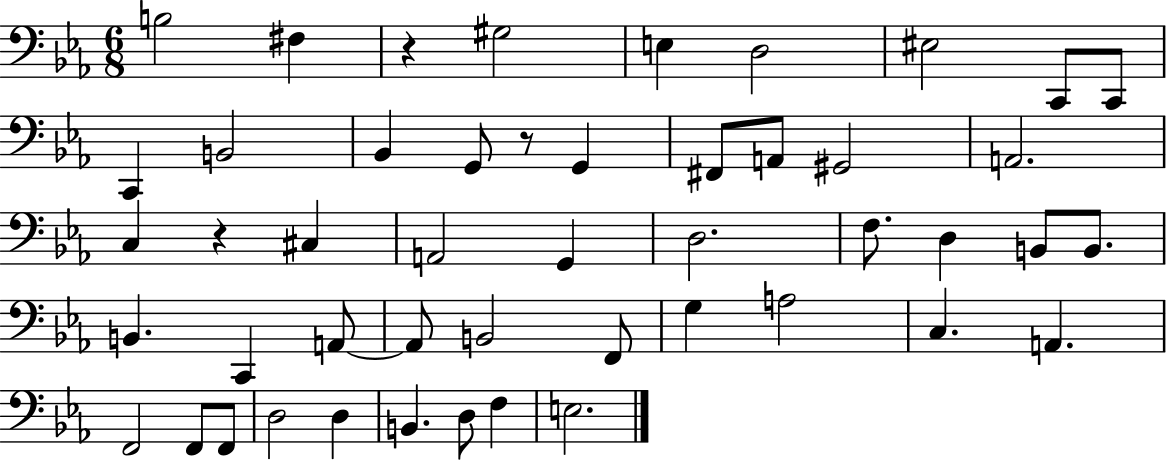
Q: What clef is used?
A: bass